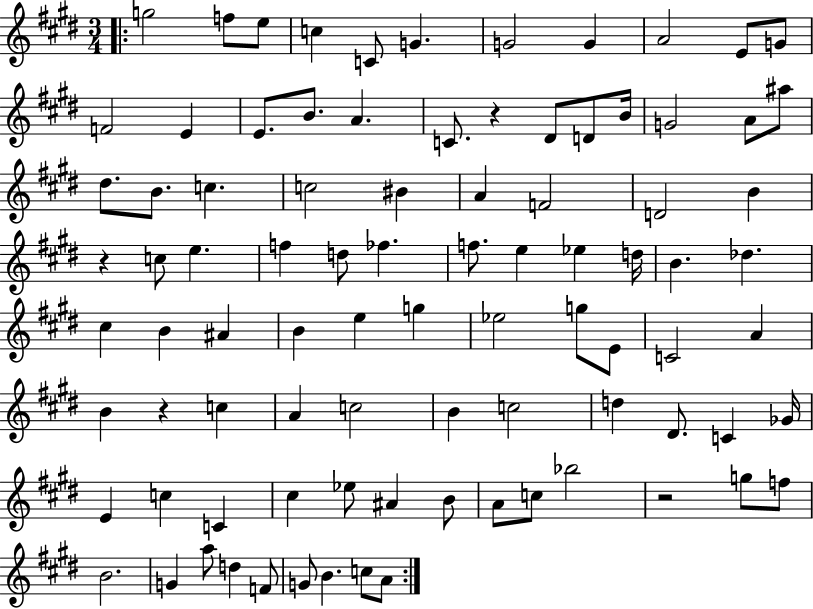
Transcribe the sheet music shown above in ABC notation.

X:1
T:
M:3/4
L:1/8
K:E
|: =g4 =f e | =c2 =C =G3 | =G4 =G2 | A4 E =G |
=F4 E2 | E3/2 B3/2 A3 | =C3/2 z2 D =D B/2 | =G4 A ^a |
d3/2 B3/2 =c3 | =c4 ^B2 | A2 =F4 | =D4 B2 |
z2 =c e3 | =f2 =d _f3 | =f3/2 e2 _e2 =d/2 | B3 _d3 |
c2 B2 ^A2 | B2 e2 =g2 | _e4 =g =E | =C4 A2 |
B2 z2 =c2 | A2 =c4 | B2 =c4 | =d2 ^D3/2 =C2 _G/2 |
E2 =c2 =C2 | c2 _e ^A2 B | A =c _b4 | z4 =g =f |
B6 | =G2 a =d2 =F | =G B3 =c A :|